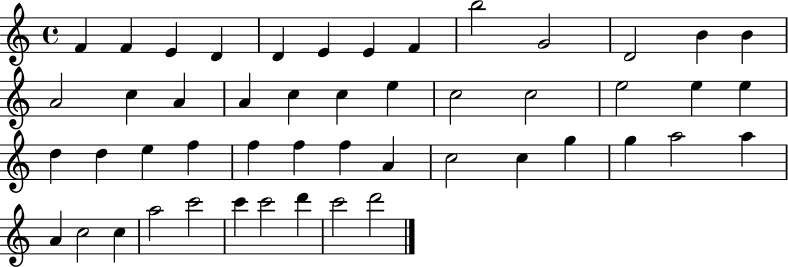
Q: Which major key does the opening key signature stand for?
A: C major